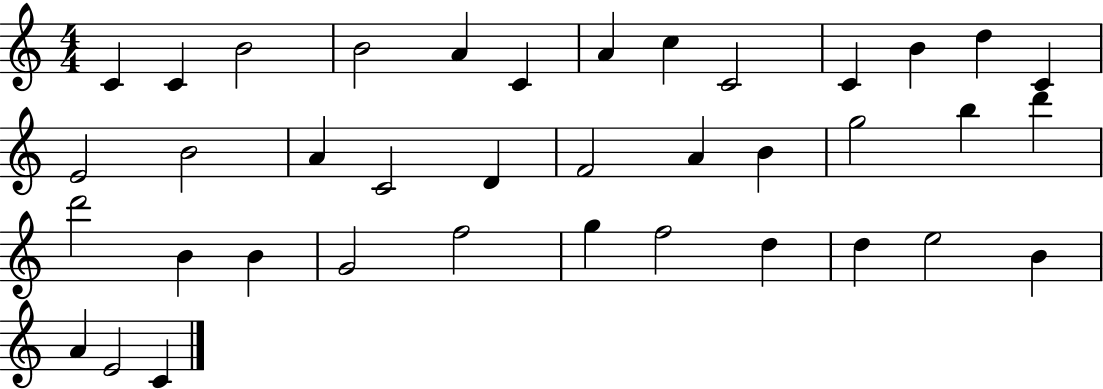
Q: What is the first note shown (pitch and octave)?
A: C4